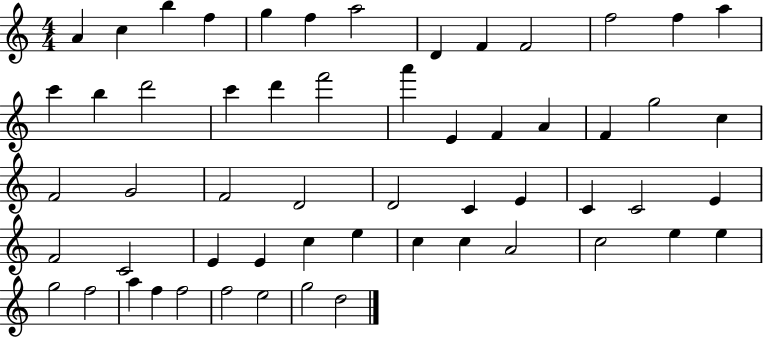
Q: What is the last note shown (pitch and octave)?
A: D5